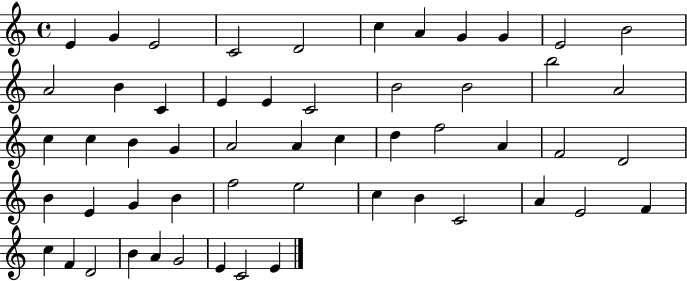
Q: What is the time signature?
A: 4/4